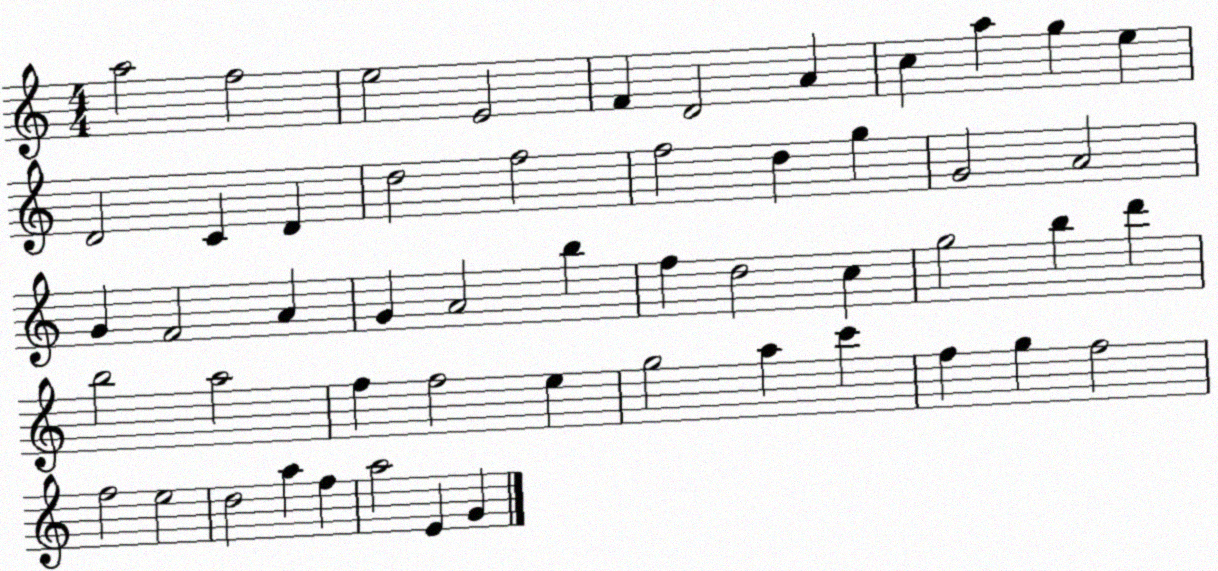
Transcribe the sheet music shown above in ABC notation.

X:1
T:
M:4/4
L:1/8
K:C
a4 f4 | e4 E4 | F2 D4 A2 | c2 a2 g2 e2 |
D4 C2 D2 | d4 f4 | f4 d2 g2 | G4 A4 |
G2 F4 A2 | G2 A4 b2 | f2 d4 c2 | g4 b2 d'2 |
b4 a4 | f2 f4 e2 | g4 a2 c'2 | f2 g2 f4 |
f4 e4 | d4 a2 f2 | a4 E2 G2 |]